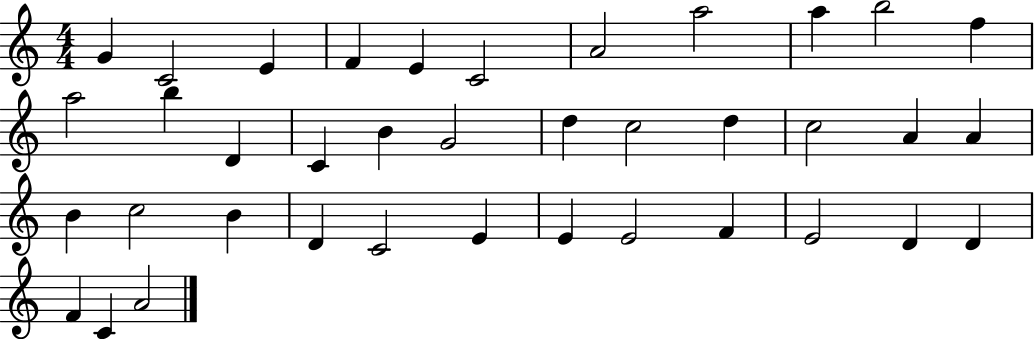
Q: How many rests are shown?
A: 0